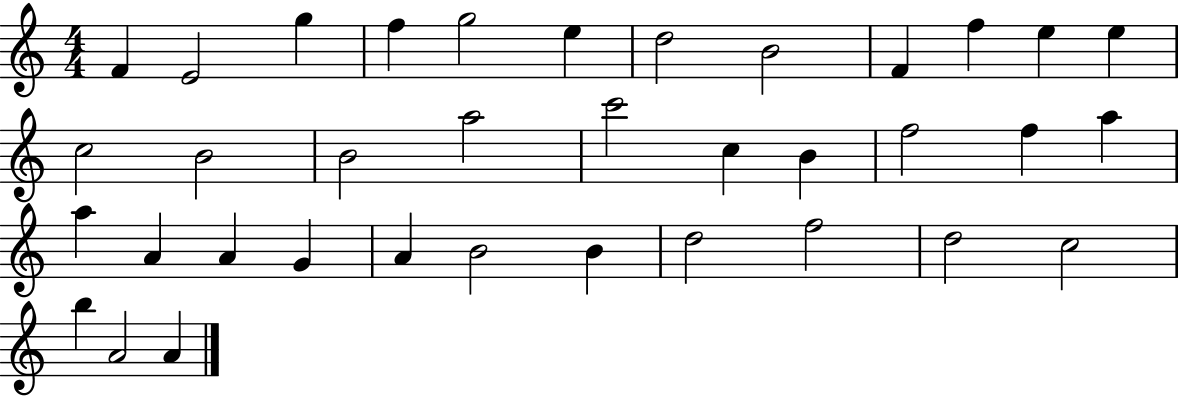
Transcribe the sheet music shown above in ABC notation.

X:1
T:
M:4/4
L:1/8
K:C
F2 E4 g2 | f2 g4 e2 | d4 B4 | F2 f2 e2 e2 |
c4 B4 | B4 a4 | c'4 c2 B2 | f4 f2 a2 |
a2 A2 A2 G2 | A2 B4 B2 | d4 f4 | d4 c4 |
b2 A4 A2 |]